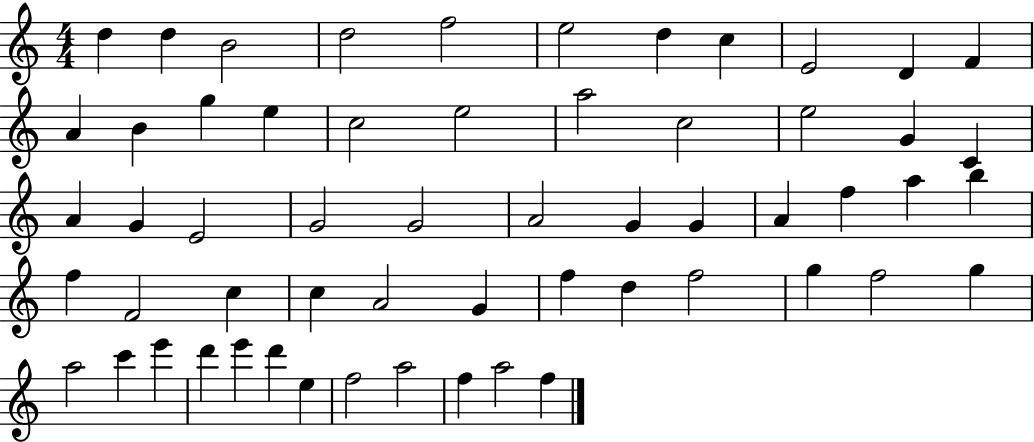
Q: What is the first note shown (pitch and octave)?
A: D5